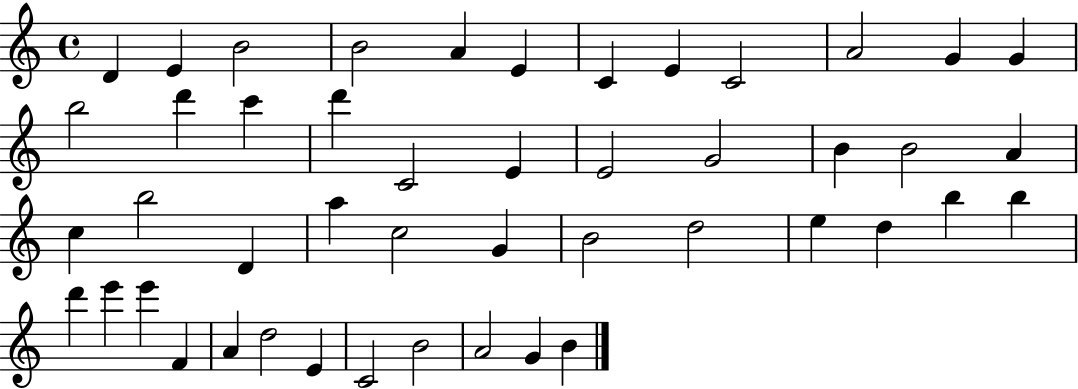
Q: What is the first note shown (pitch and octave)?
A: D4